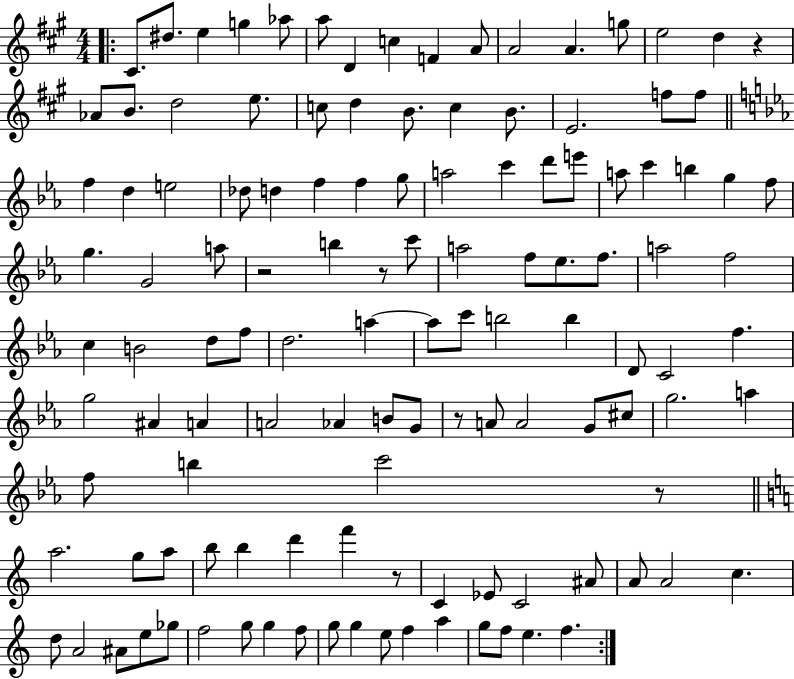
C#4/e. D#5/e. E5/q G5/q Ab5/e A5/e D4/q C5/q F4/q A4/e A4/h A4/q. G5/e E5/h D5/q R/q Ab4/e B4/e. D5/h E5/e. C5/e D5/q B4/e. C5/q B4/e. E4/h. F5/e F5/e F5/q D5/q E5/h Db5/e D5/q F5/q F5/q G5/e A5/h C6/q D6/e E6/e A5/e C6/q B5/q G5/q F5/e G5/q. G4/h A5/e R/h B5/q R/e C6/e A5/h F5/e Eb5/e. F5/e. A5/h F5/h C5/q B4/h D5/e F5/e D5/h. A5/q A5/e C6/e B5/h B5/q D4/e C4/h F5/q. G5/h A#4/q A4/q A4/h Ab4/q B4/e G4/e R/e A4/e A4/h G4/e C#5/e G5/h. A5/q F5/e B5/q C6/h R/e A5/h. G5/e A5/e B5/e B5/q D6/q F6/q R/e C4/q Eb4/e C4/h A#4/e A4/e A4/h C5/q. D5/e A4/h A#4/e E5/e Gb5/e F5/h G5/e G5/q F5/e G5/e G5/q E5/e F5/q A5/q G5/e F5/e E5/q. F5/q.